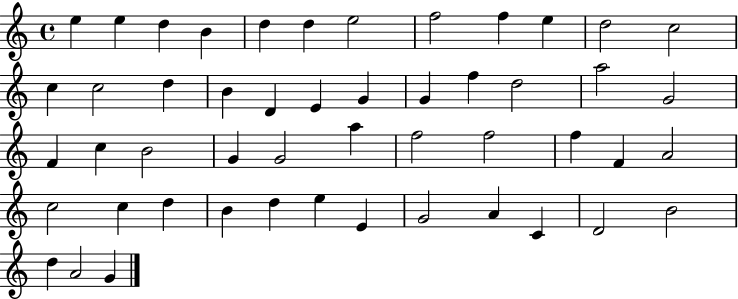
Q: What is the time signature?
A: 4/4